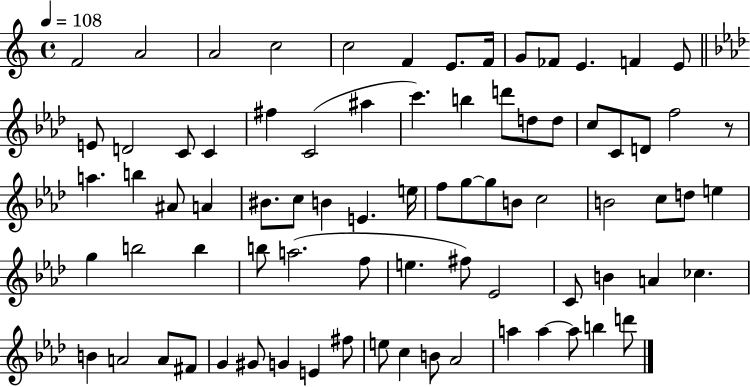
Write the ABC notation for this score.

X:1
T:
M:C
L:1/8
Q:1/4=108
K:C
F4 A4 | A4 c4 | c4 F2 E3/2 F/2 | G _F E3 =F2 E ||
K:Ab
=E =D4 C C2 | ^f2 (C4 ^a2 | c'3) =b2 =d' =d =d | c C =D f4 z |
=a3 =b2 ^A =A2 | ^B3/2 c =B2 =E3 =e/2 | f g- g =B c4 | =B4 c =d =e2 |
g2 =b4 =b2 | =b (=a6 f | =e3 ^f) _E4 | C =B2 =A2 _c3 |
=B2 =A4 =A ^F | G2 ^G =G2 =E2 ^f | =e c2 =B A4 | =a2 =a2- =a =b2 =d' |]